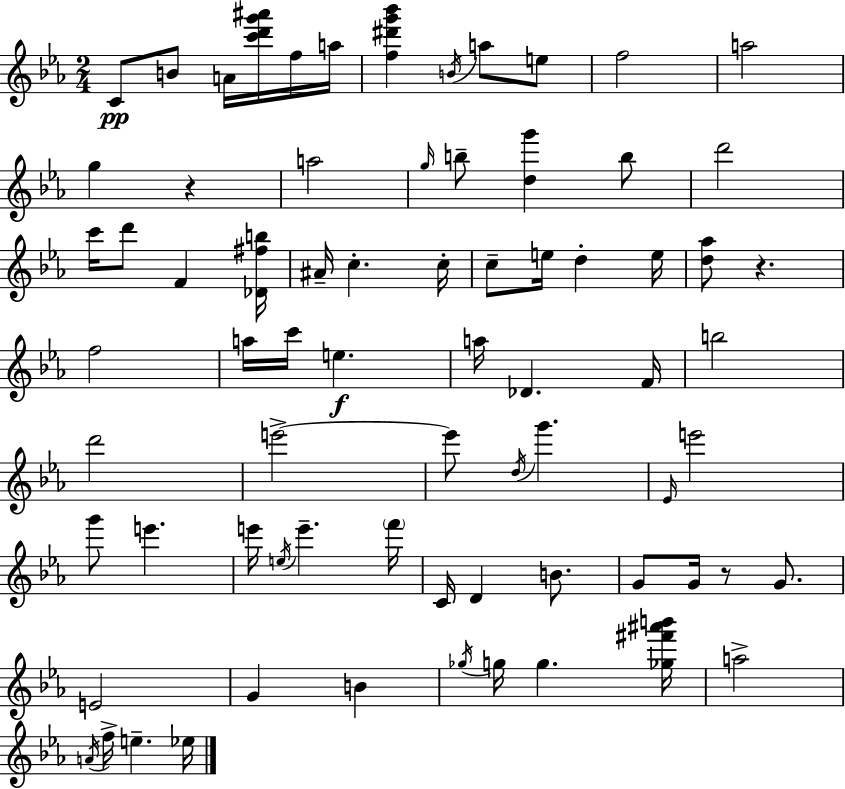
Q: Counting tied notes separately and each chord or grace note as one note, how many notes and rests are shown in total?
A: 73